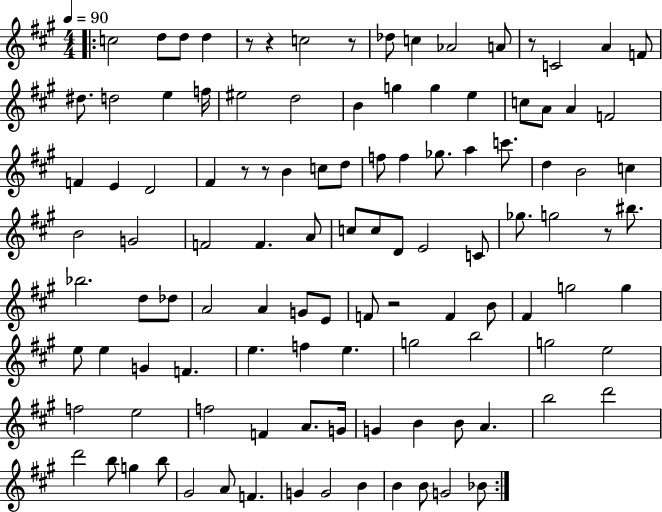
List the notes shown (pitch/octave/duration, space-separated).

C5/h D5/e D5/e D5/q R/e R/q C5/h R/e Db5/e C5/q Ab4/h A4/e R/e C4/h A4/q F4/e D#5/e. D5/h E5/q F5/s E#5/h D5/h B4/q G5/q G5/q E5/q C5/e A4/e A4/q F4/h F4/q E4/q D4/h F#4/q R/e R/e B4/q C5/e D5/e F5/e F5/q Gb5/e. A5/q C6/e. D5/q B4/h C5/q B4/h G4/h F4/h F4/q. A4/e C5/e C5/e D4/e E4/h C4/e Gb5/e. G5/h R/e B#5/e. Bb5/h. D5/e Db5/e A4/h A4/q G4/e E4/e F4/e R/h F4/q B4/e F#4/q G5/h G5/q E5/e E5/q G4/q F4/q. E5/q. F5/q E5/q. G5/h B5/h G5/h E5/h F5/h E5/h F5/h F4/q A4/e. G4/s G4/q B4/q B4/e A4/q. B5/h D6/h D6/h B5/e G5/q B5/e G#4/h A4/e F4/q. G4/q G4/h B4/q B4/q B4/e G4/h Bb4/e